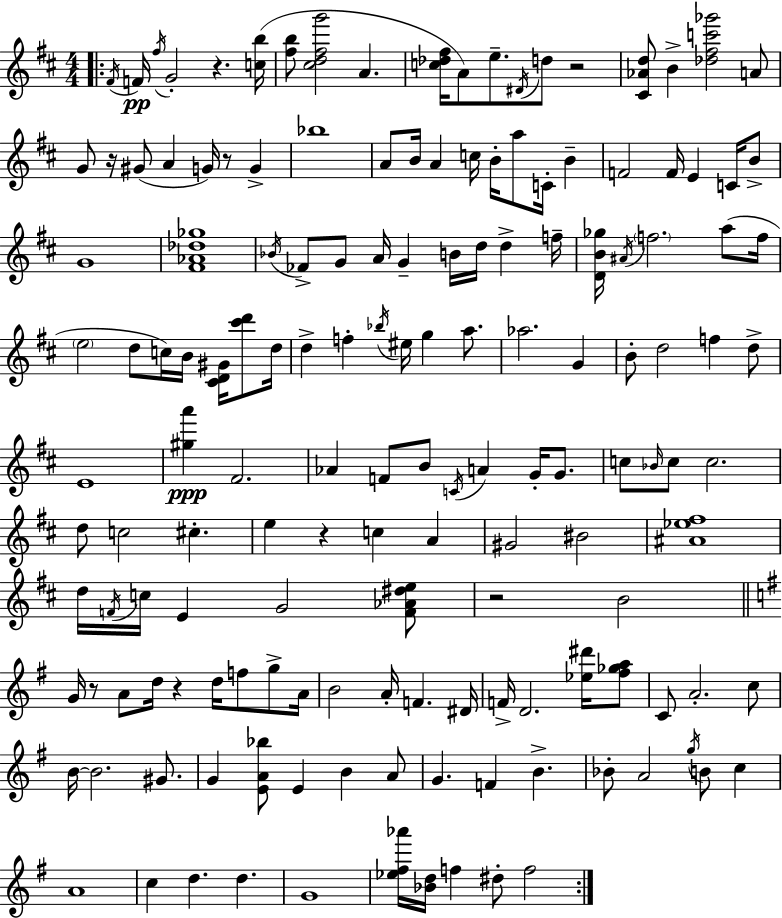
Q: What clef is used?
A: treble